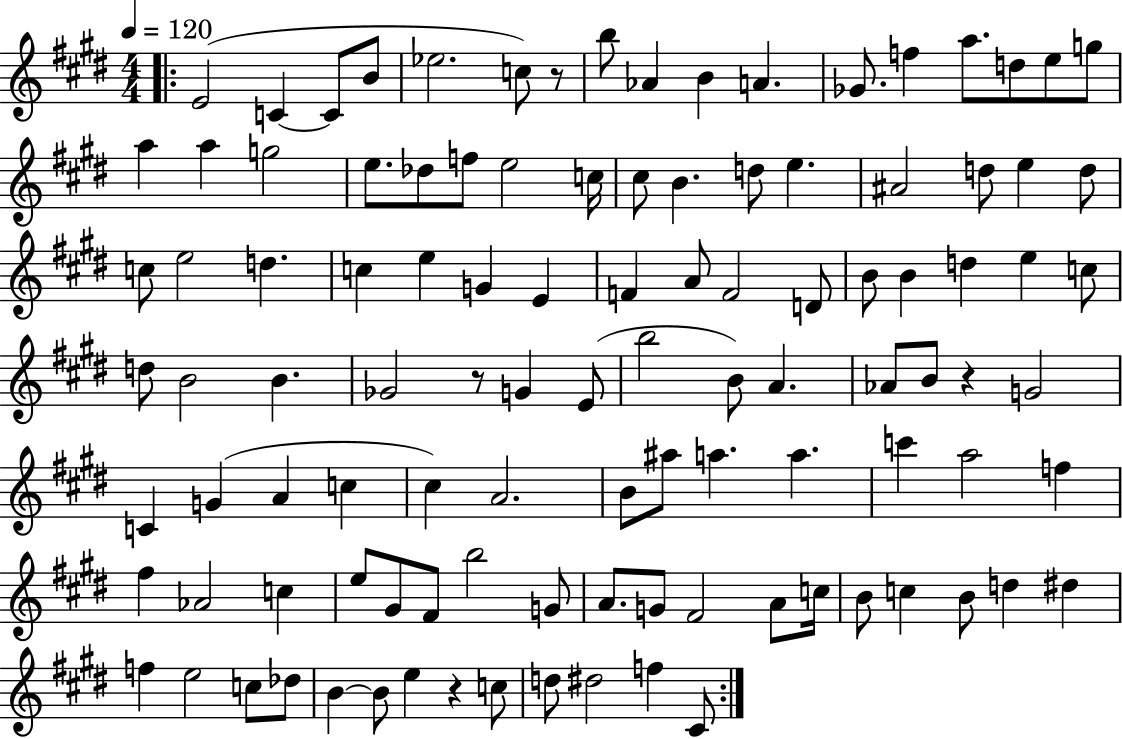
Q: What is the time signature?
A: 4/4